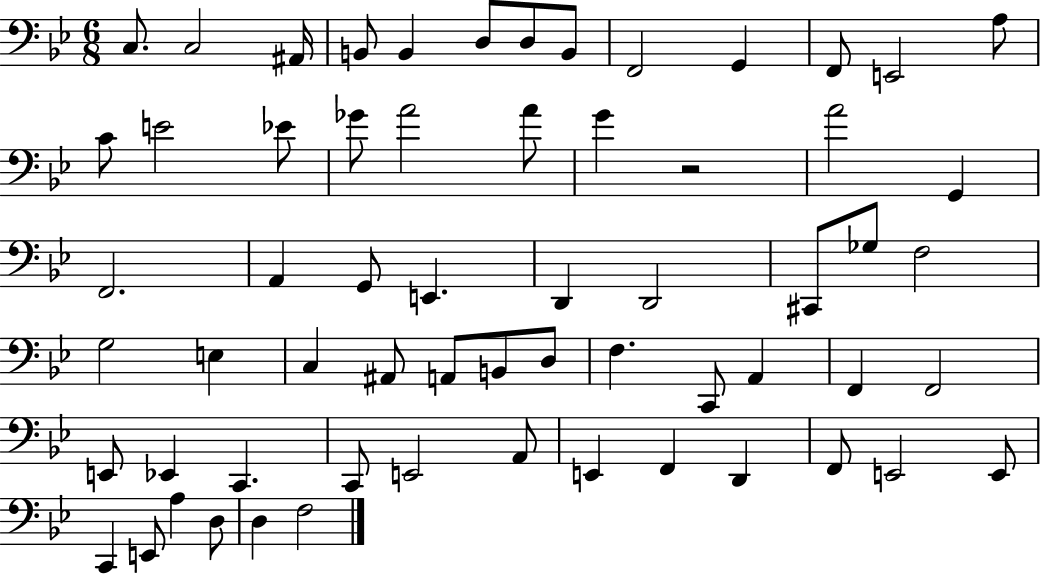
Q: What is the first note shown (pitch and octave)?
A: C3